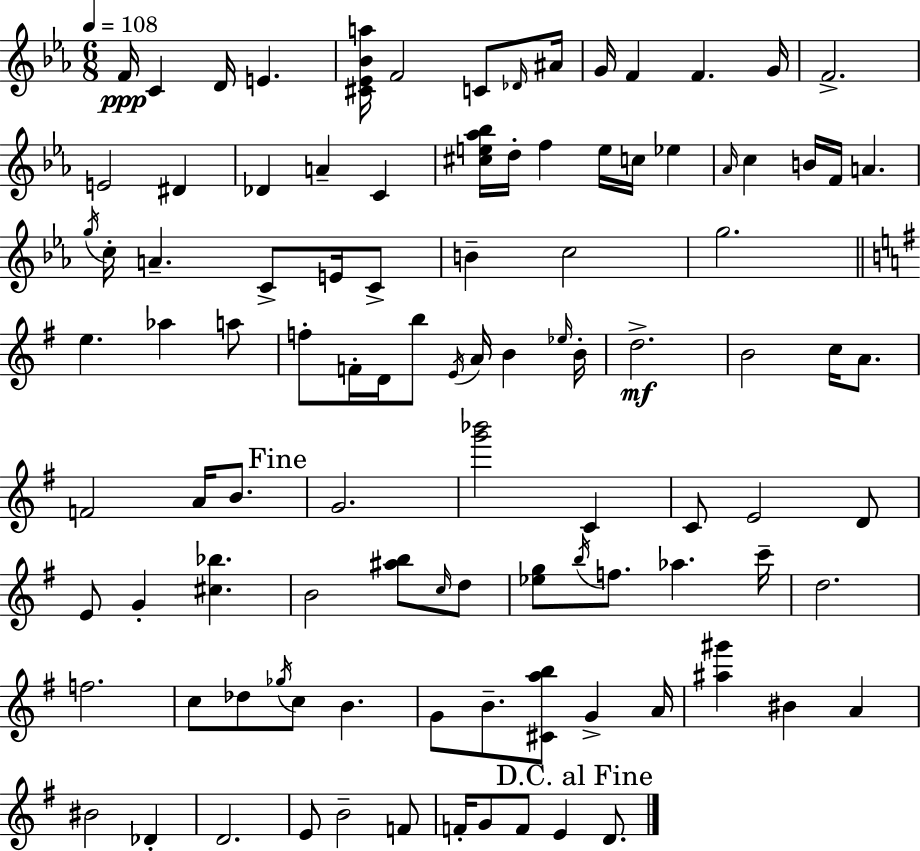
X:1
T:
M:6/8
L:1/8
Q:1/4=108
K:Cm
!ppp!F/2 C2 D/2 =E3 | [^CEB=a]/2 F4 =C {_D/2} ^A/2 | G/2 F2 F3 G/2 | !accent!F6 |
=E4 ^D2 | _D2 !tenuto!=A2 C2 | [^c=eab]/2 .d/2 f2 =e/2 =c/2 _e2 | {A/2} c2 =B/2 F/2 =A3 |
{/g/2} .c/2 !tenuto!=A3 !accent!C =E/2 !accent!C | !tenuto!=B2 c4 | g6 ||
K:G
e3 _a2 =a | .=f .=F/2 D/2 b {/E/2} A/2 B2 {_e/2} .B/2 | !mf!!accent!d6 | B4 c/2 A3/2 |
=F4 A/2 B3/2 "^Fine"| G6 | [g'_b']4 C2 | C E4 D |
E .G2 [^c_b]3 | B4 [^ab] {c/2} d | [_eg] {/b/2} =f3/2 _a3 !tenuto!c'/2 | d6 |
=f6 | c _d {/_g/2} c B3 | G !tenuto!B3/2 [^Cab] !accent!G2 A/2 | [^a^g']2 ^B2 =A2 |
^B4 ._D2 | D6 | E !tenuto!B4 =F | .=F/2 G =F E2 D3/2 "^D.C. al Fine"|]